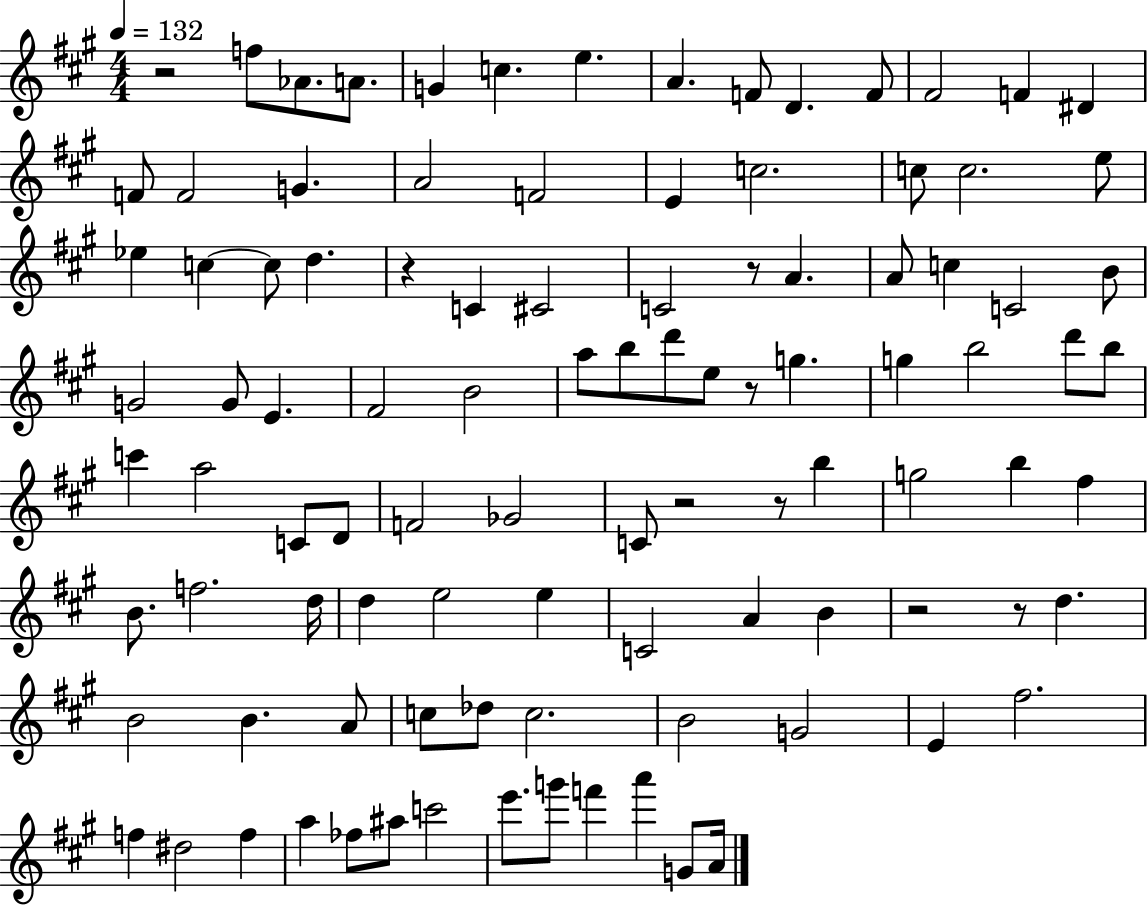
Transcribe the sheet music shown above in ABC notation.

X:1
T:
M:4/4
L:1/8
Q:1/4=132
K:A
z4 =f _A3/2 =A3/2 | =G2 =c3 e3 | A3 =F D3 =F | F4 =F2 ^D2 |
=F =F4 =G3 | A4 =F4 | E2 =c6 | =c =c6 e |
_e2 =c2- =c d3 | z2 =C2 ^C4 | =C4 z A3 | A =c2 =C4 B |
=G4 =G E3 | F4 B4 | a b d' e z =g3 | =g2 b4 d' b |
=c'2 a4 =C D | =F4 _G4 | =C z4 z b2 | =g4 b2 f2 |
B3/2 =f6 d/2 | d2 e4 e2 | =C4 A2 B2 | z4 z d3 |
B4 B3 A | =c _d =c6 | B4 =G4 | E2 f6 |
=f2 ^d4 =f2 | a2 _f ^a =c'4 | e'3/2 =g' =f'2 a'2 =G A/2 |]